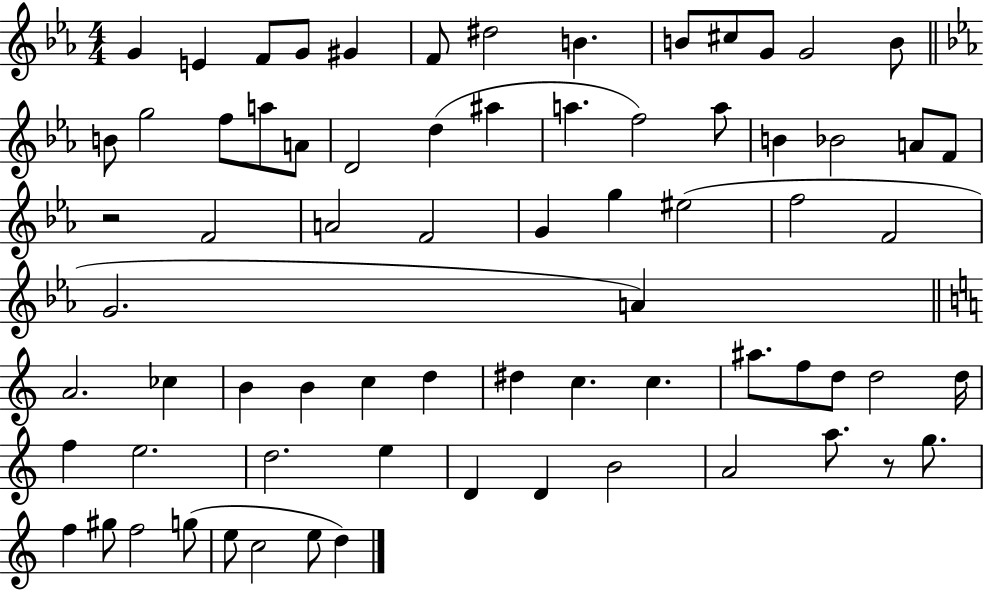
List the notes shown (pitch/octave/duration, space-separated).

G4/q E4/q F4/e G4/e G#4/q F4/e D#5/h B4/q. B4/e C#5/e G4/e G4/h B4/e B4/e G5/h F5/e A5/e A4/e D4/h D5/q A#5/q A5/q. F5/h A5/e B4/q Bb4/h A4/e F4/e R/h F4/h A4/h F4/h G4/q G5/q E#5/h F5/h F4/h G4/h. A4/q A4/h. Cb5/q B4/q B4/q C5/q D5/q D#5/q C5/q. C5/q. A#5/e. F5/e D5/e D5/h D5/s F5/q E5/h. D5/h. E5/q D4/q D4/q B4/h A4/h A5/e. R/e G5/e. F5/q G#5/e F5/h G5/e E5/e C5/h E5/e D5/q